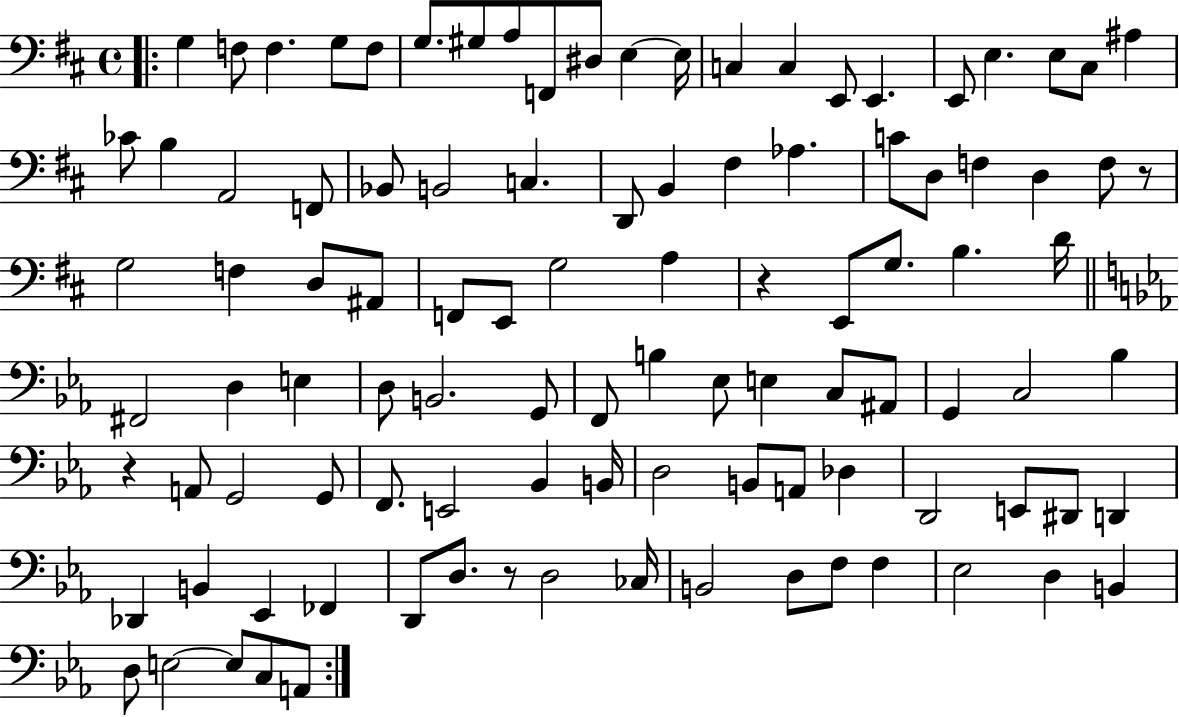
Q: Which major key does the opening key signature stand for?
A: D major